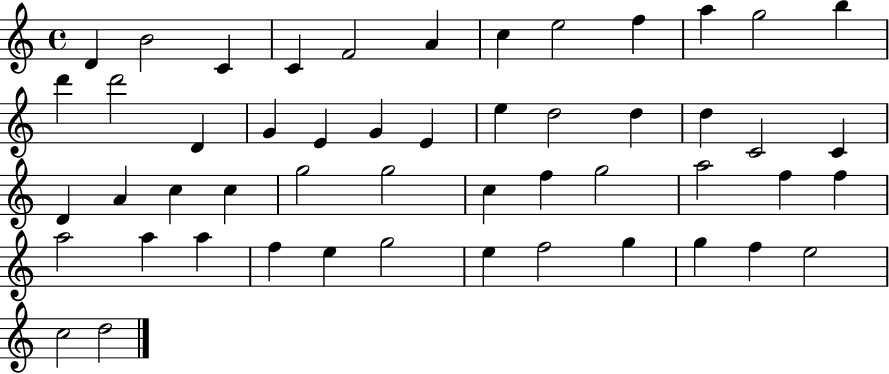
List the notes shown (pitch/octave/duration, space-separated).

D4/q B4/h C4/q C4/q F4/h A4/q C5/q E5/h F5/q A5/q G5/h B5/q D6/q D6/h D4/q G4/q E4/q G4/q E4/q E5/q D5/h D5/q D5/q C4/h C4/q D4/q A4/q C5/q C5/q G5/h G5/h C5/q F5/q G5/h A5/h F5/q F5/q A5/h A5/q A5/q F5/q E5/q G5/h E5/q F5/h G5/q G5/q F5/q E5/h C5/h D5/h